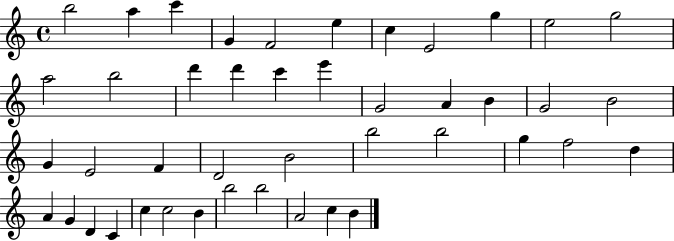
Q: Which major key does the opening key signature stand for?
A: C major